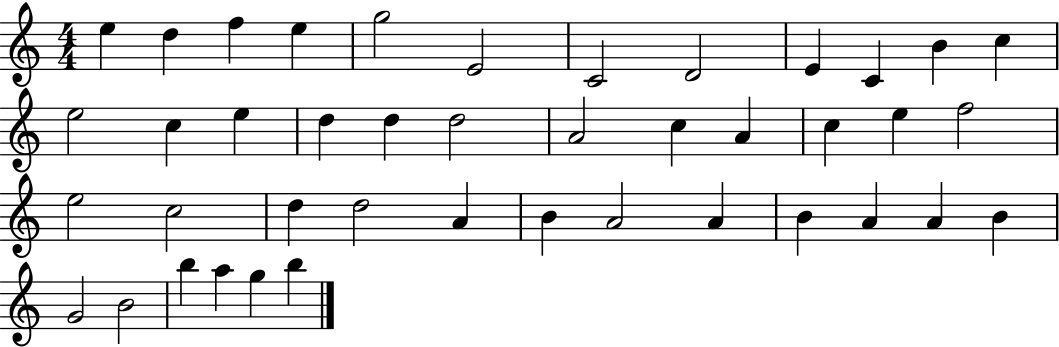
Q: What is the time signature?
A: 4/4